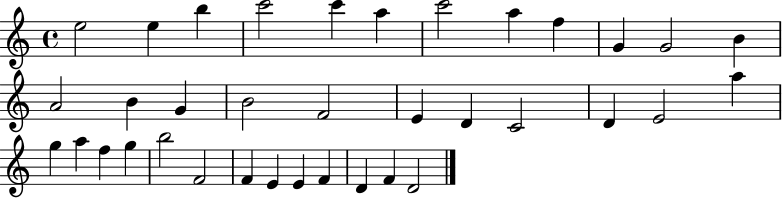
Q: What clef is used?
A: treble